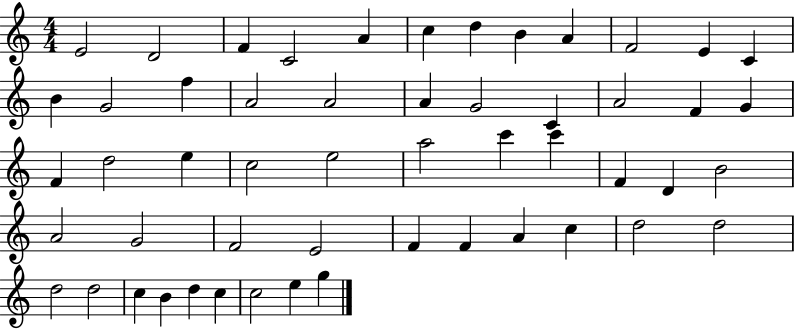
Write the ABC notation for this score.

X:1
T:
M:4/4
L:1/8
K:C
E4 D4 | F2 C4 A2 | c2 d2 B2 A2 | F4 E2 C2 |
B2 G4 f2 | A4 A4 | A2 G4 C2 | A4 F2 G2 |
F2 d4 e2 | c4 e4 | a4 c'2 c'2 | F2 D2 B4 |
A4 G4 | F4 E4 | F2 F2 A2 c2 | d4 d4 |
d4 d4 | c2 B2 d2 c2 | c4 e2 g2 |]